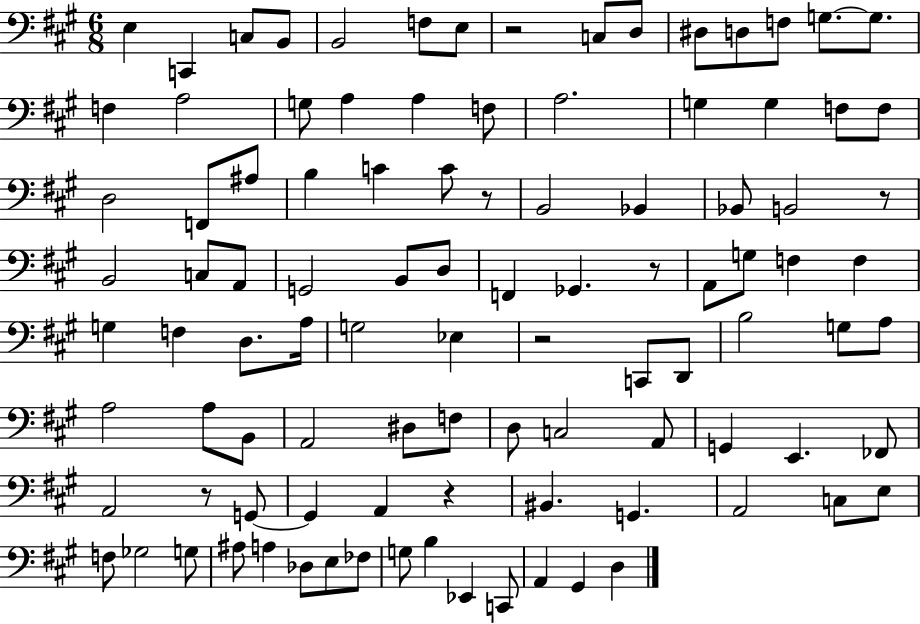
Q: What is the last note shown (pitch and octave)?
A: D3